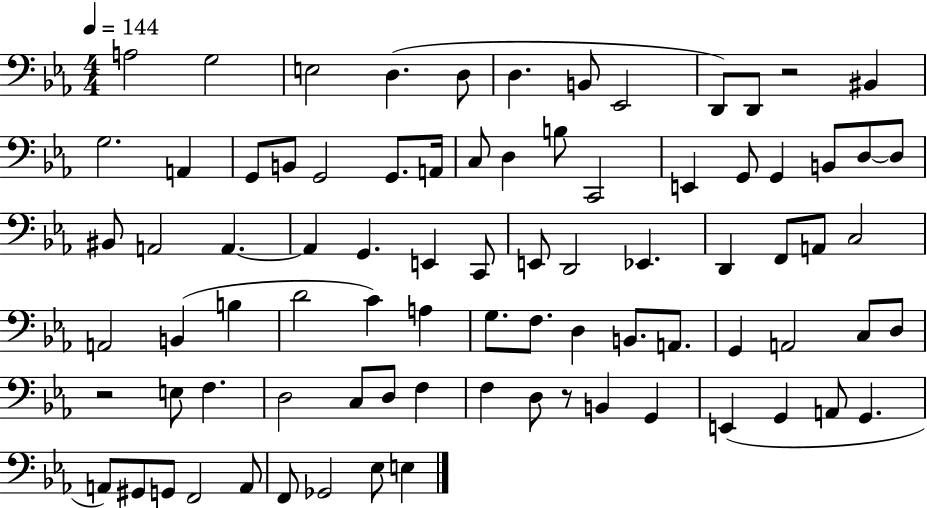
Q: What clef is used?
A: bass